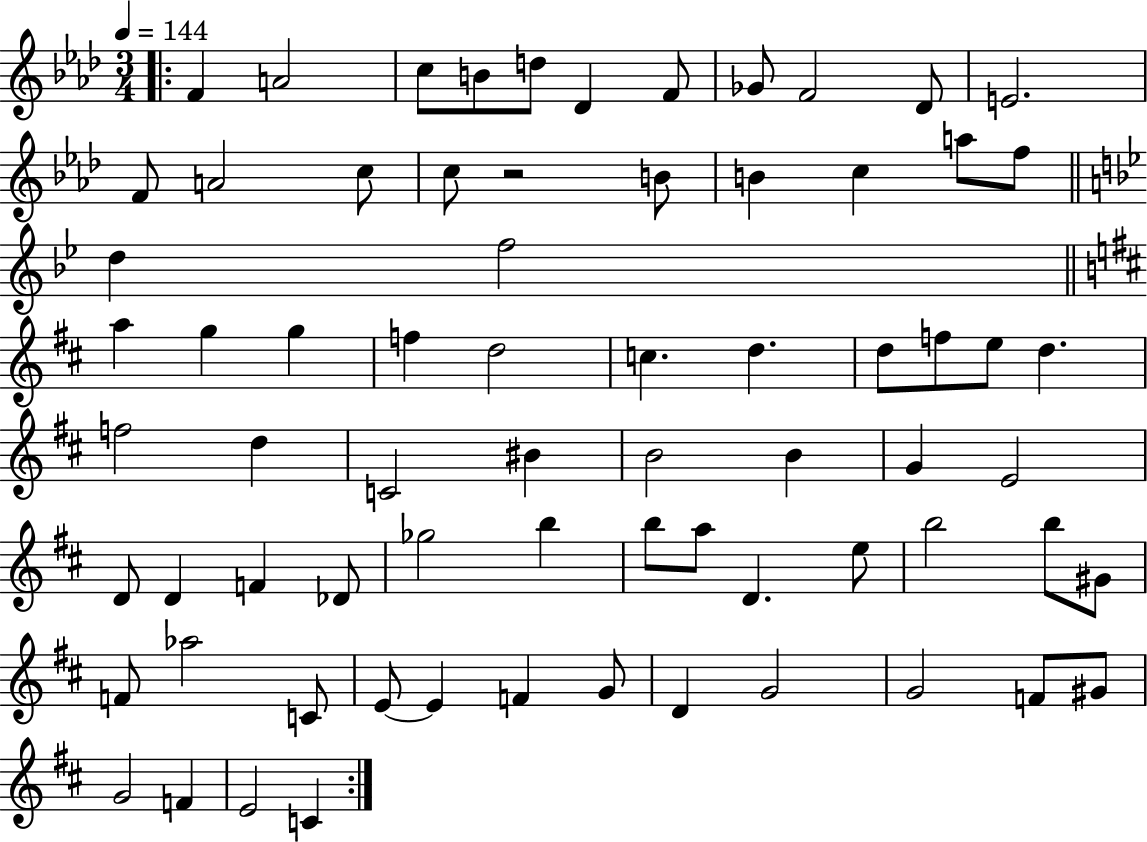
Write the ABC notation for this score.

X:1
T:
M:3/4
L:1/8
Q:1/4=144
K:Ab
|: F2 =A4 | c =B =d _D2 F | _G F4 D | =E6 |
F =A4 c | c z4 =B | =B2 c2 =a f ||
K:Bb
d2 f4 ||
K:Bm
a2 g2 g2 | =f2 d4 | =c3 d3 | d =f e d3 |
=f4 d2 | =C4 ^B2 | B4 B2 | G2 E4 |
D D2 =F2 _D | _g4 b2 | b a D3 e | b4 b ^G |
=F _a4 =C | E- E2 =F2 G | D2 G4 | G4 =F ^G |
G4 =F2 | E4 =C2 :|